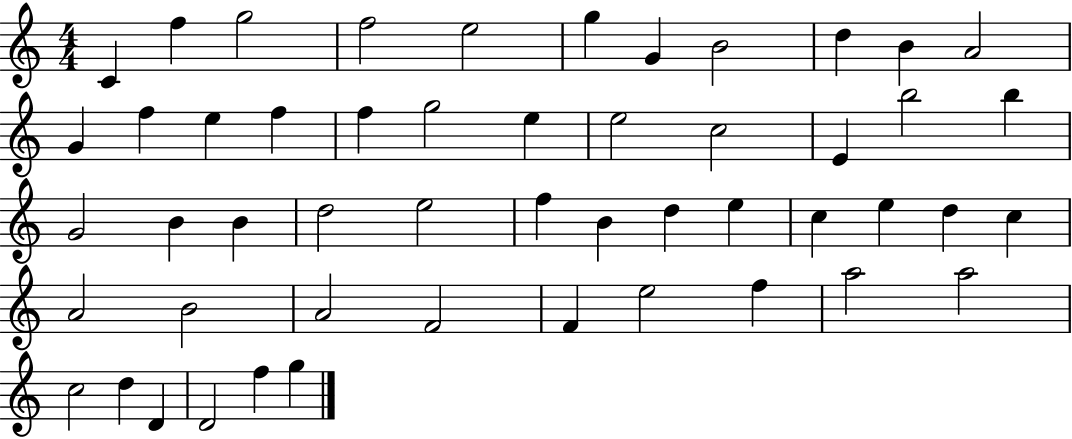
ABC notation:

X:1
T:
M:4/4
L:1/8
K:C
C2 f2 g4 | f4 e4 | g2 G2 B4 | d2 B2 A4 |
G2 f2 e2 f2 | f2 g4 e2 | e4 c4 | E2 b4 b2 |
G4 B2 B2 | d4 e4 | f2 B2 d2 e2 | c2 e2 d2 c2 |
A4 B4 | A4 F4 | F2 e4 f2 | a4 a4 |
c4 d2 D2 | D4 f2 g2 |]